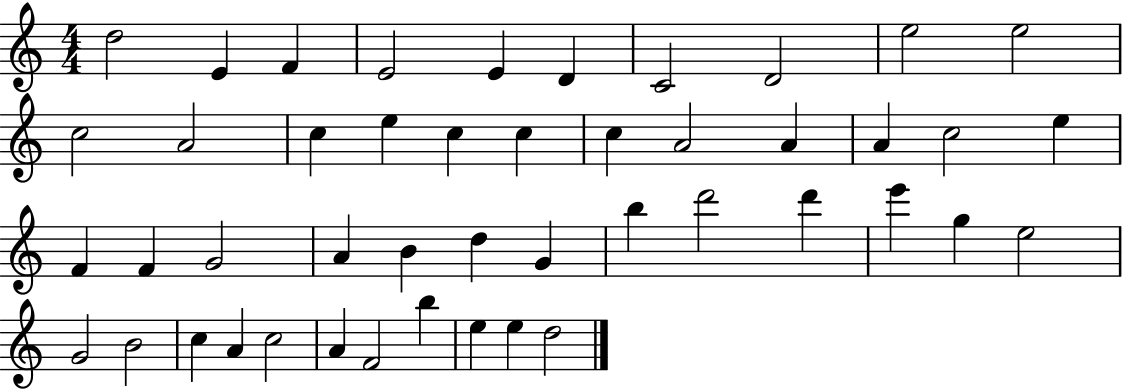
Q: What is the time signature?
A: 4/4